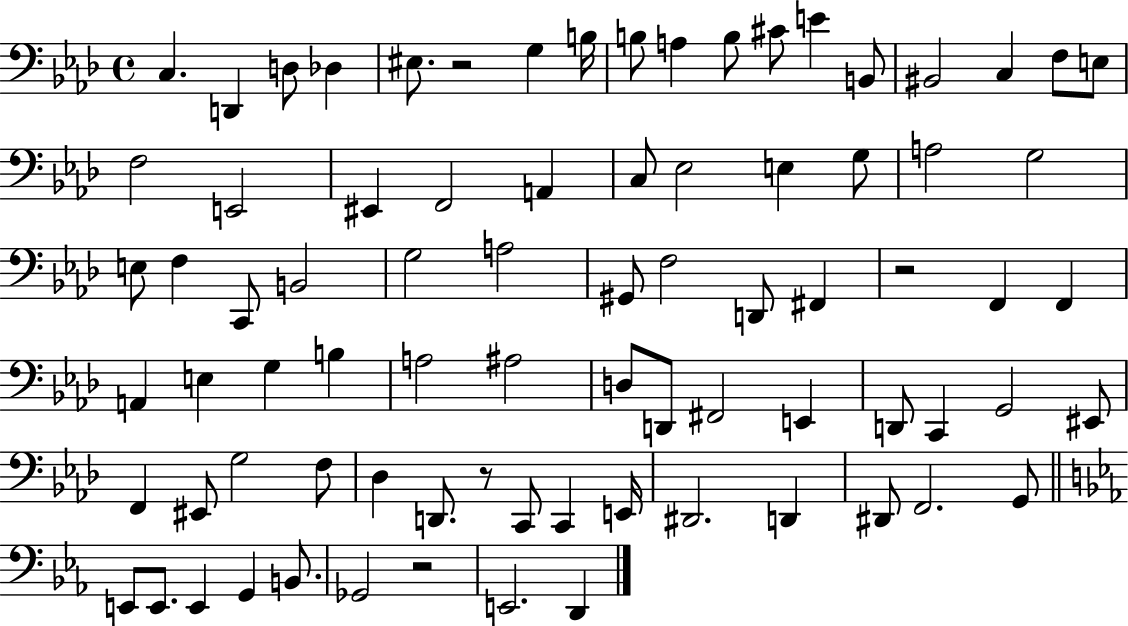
C3/q. D2/q D3/e Db3/q E#3/e. R/h G3/q B3/s B3/e A3/q B3/e C#4/e E4/q B2/e B#2/h C3/q F3/e E3/e F3/h E2/h E#2/q F2/h A2/q C3/e Eb3/h E3/q G3/e A3/h G3/h E3/e F3/q C2/e B2/h G3/h A3/h G#2/e F3/h D2/e F#2/q R/h F2/q F2/q A2/q E3/q G3/q B3/q A3/h A#3/h D3/e D2/e F#2/h E2/q D2/e C2/q G2/h E#2/e F2/q E#2/e G3/h F3/e Db3/q D2/e. R/e C2/e C2/q E2/s D#2/h. D2/q D#2/e F2/h. G2/e E2/e E2/e. E2/q G2/q B2/e. Gb2/h R/h E2/h. D2/q